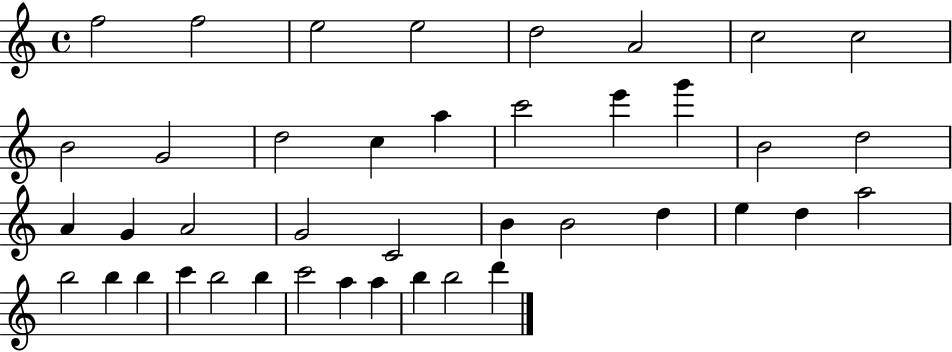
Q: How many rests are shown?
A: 0